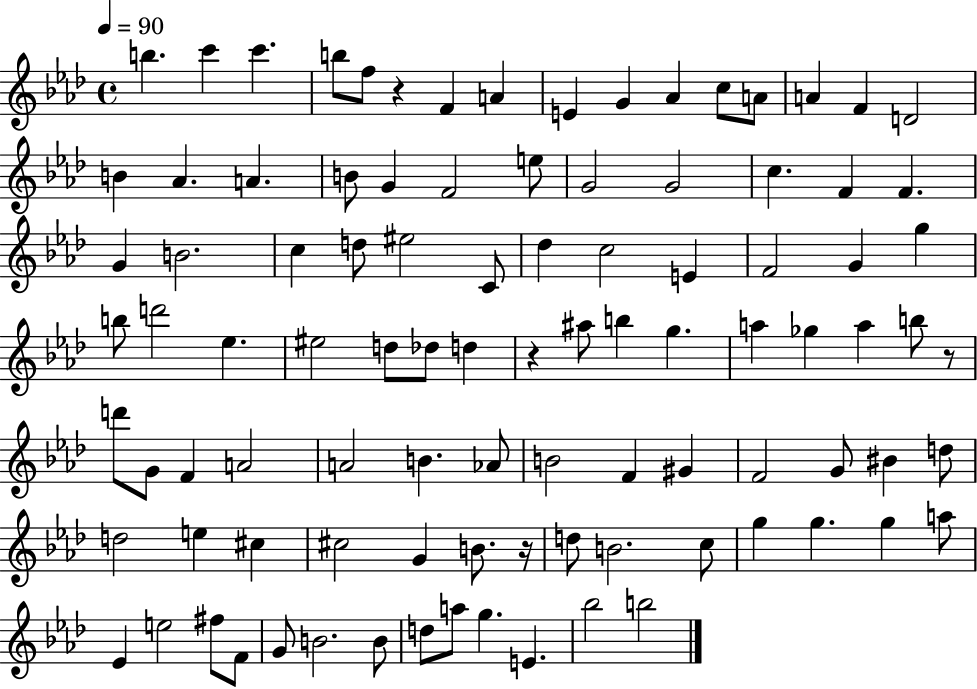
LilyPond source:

{
  \clef treble
  \time 4/4
  \defaultTimeSignature
  \key aes \major
  \tempo 4 = 90
  b''4. c'''4 c'''4. | b''8 f''8 r4 f'4 a'4 | e'4 g'4 aes'4 c''8 a'8 | a'4 f'4 d'2 | \break b'4 aes'4. a'4. | b'8 g'4 f'2 e''8 | g'2 g'2 | c''4. f'4 f'4. | \break g'4 b'2. | c''4 d''8 eis''2 c'8 | des''4 c''2 e'4 | f'2 g'4 g''4 | \break b''8 d'''2 ees''4. | eis''2 d''8 des''8 d''4 | r4 ais''8 b''4 g''4. | a''4 ges''4 a''4 b''8 r8 | \break d'''8 g'8 f'4 a'2 | a'2 b'4. aes'8 | b'2 f'4 gis'4 | f'2 g'8 bis'4 d''8 | \break d''2 e''4 cis''4 | cis''2 g'4 b'8. r16 | d''8 b'2. c''8 | g''4 g''4. g''4 a''8 | \break ees'4 e''2 fis''8 f'8 | g'8 b'2. b'8 | d''8 a''8 g''4. e'4. | bes''2 b''2 | \break \bar "|."
}